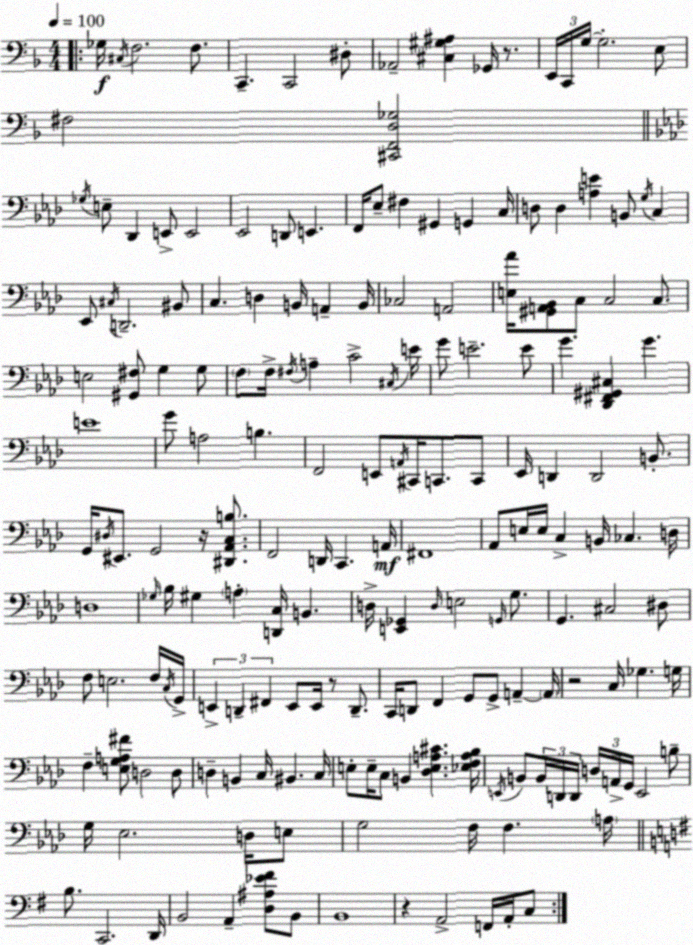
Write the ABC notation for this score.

X:1
T:
M:4/4
L:1/8
Q:1/4=100
K:F clef=bass
|: !f!_G,/2 {/^C,/2} F,6 F,3/2 | !tenuto!C,,3 C,,4 .^D, | !tenuto!_A,,4 [^C,^G,^A,]2 _G,,/2 z3/2 | (3E,,/2 C,,/2 G,/2- .G,6 E, |
^F,4 [^C,,=F,,D,_G,]4 ||
K:Fm clef=bass
{/_G,/2} !tenuto!=E, D,,2 !accent!=E,, =E,,4 | E,,4 =D,, =E,,3 | F,,/2 !tenuto!E, ^F,2 ^G,,2 =G,,2 C,/2 | =D, =D,2 [=A,=E]2 =B,, {/G,/2} C,2 |
E,, {/^C,/2} !tenuto!=D,,6 ^B,, | C,3 =D,2 =B,,/2 !tenuto!=A,,2 =B,,/2 | _C,4 =A,,4 | [=E,A]/2 [^G,,=A,,B,,] C, C,4 C,3/2 |
=E,4 [^G,,^F,] =G,2 =G, | F, !accent!F,/2 {/^F,/2} !tenuto!=A,2 !accent!C4 {/^C,/2} =E/2 | G !tenuto!=E6 =E | G3 [D,,^F,,^G,,^C,]2 =G3 |
=E8 | G =A,4 =B,3 | F,,4 =E,, {/=A,,/2} ^C,,/2 =C,,3/2 =C,, | E,,/2 =D,,2 =D,,4 .=B,,3/2 |
G,,/2 {/^D,/2} ^E,,3/2 G,,4 z/2 [^D,,A,,C,=B,]3/2 | F,,4 =D,,/2 C,,3 !mf!=A,,/2 | ^F,,8 | A,, =E,/2 =E,/2 !accent!C,2 =B,,/2 _C,3 =D,/2 |
=D,8 | {_G,/2} B,/2 ^G,2 .=A,2 [=D,,C,]/2 =B,,3 | !accent!=D,/2 [=E,,_G,,]2 {=D,/2} =E,4 {=G,,/2} =G,3/2 | G,,3 ^C,4 ^D, |
F, =E,6 F,/2 {/C,/2} !accent!G,,/2 | (3!accent!=E,,2 !tenuto!=D,,2 ^F,,2 =E,, =E,,/2 z !tenuto!=D,,3/2 | C,,/2 =D,, F,,2 G,, !accent!G,, !tenuto!=A,,2- =A,,/2 | z4 C,/2 _G,3 =G,/2 |
!tenuto!F,2 [=E,G,=A,^F] =D,4 =D, | !tenuto!=D,2 =B,,2 C,/2 ^B,,3 C,/2 | .=E, !tenuto!=E,/2 C, =B,,2 [D,=E,=A,^C]3 [_E,F,=A,_B,]/2 | {/=E,,/2} =B,, (3=B,,/2 =D,,/2 =D,,/2 (3=D,/2 !accent!=A,,/2 G,,/2 =E,,4 !tenuto!=B, |
G,/2 E,6 =D,/2 =E, | G,4 F,/2 F,3 =A,/2 ||
K:G clef=bass
B,3/2 C,,6 D,,/2 | B,,4 !tenuto!A,,2 [D,^A,_EF] B,, | B,,8 | z2 !accent!A,,4 =F,,/2 .A,,/2 C, :|